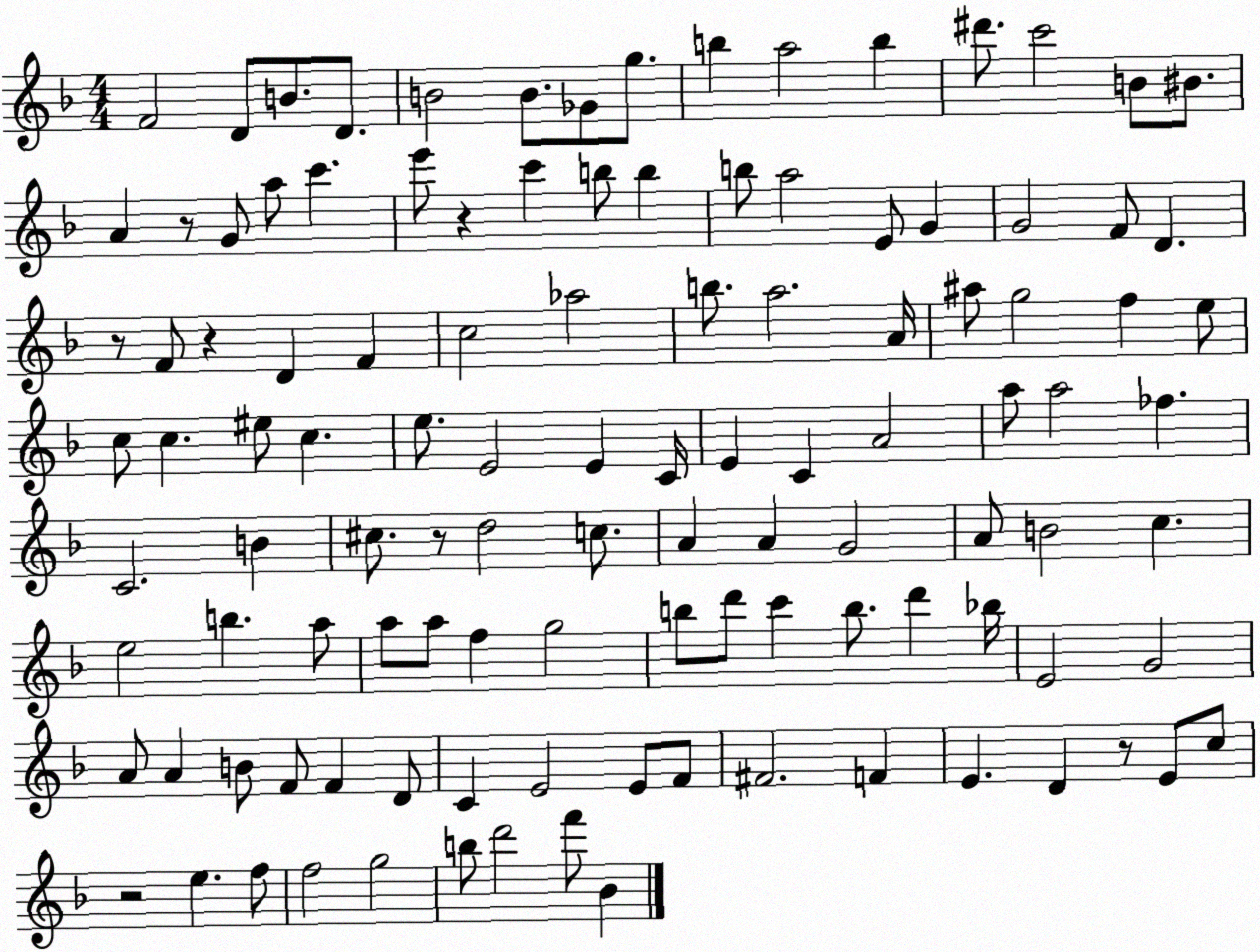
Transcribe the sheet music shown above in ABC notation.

X:1
T:
M:4/4
L:1/8
K:F
F4 D =B3/2 D3/2 | =B4 =B3/2 _G =g3/2 | =b2 a4 =b2 | ^d'3/2 c'4 =B ^B3/2 |
A2 z G a c'3 | e' z2 c'2 =b =b2 | =b a4 E G2 | G4 F D3 |
z F z2 D2 F2 | c4 _a4 | =b3/2 a6 A/2 | ^a g4 f2 e |
c c3 ^e c3 | e3/2 E4 E2 C/2 | E2 C2 A4 | a a4 _f3 |
C6 =B2 | ^c3/2 z d4 =c3/2 | A2 A2 G4 | A =B4 c3 |
e4 =b3 a | a a f2 g4 | =b d' c'2 =b3/2 d'2 _b/2 | E4 G4 |
A A2 =B F F2 D | C2 E4 E F | ^F6 =F2 | E3 D2 z E c |
z4 e3 f | f4 g4 | =b d'4 f' _B2 |]